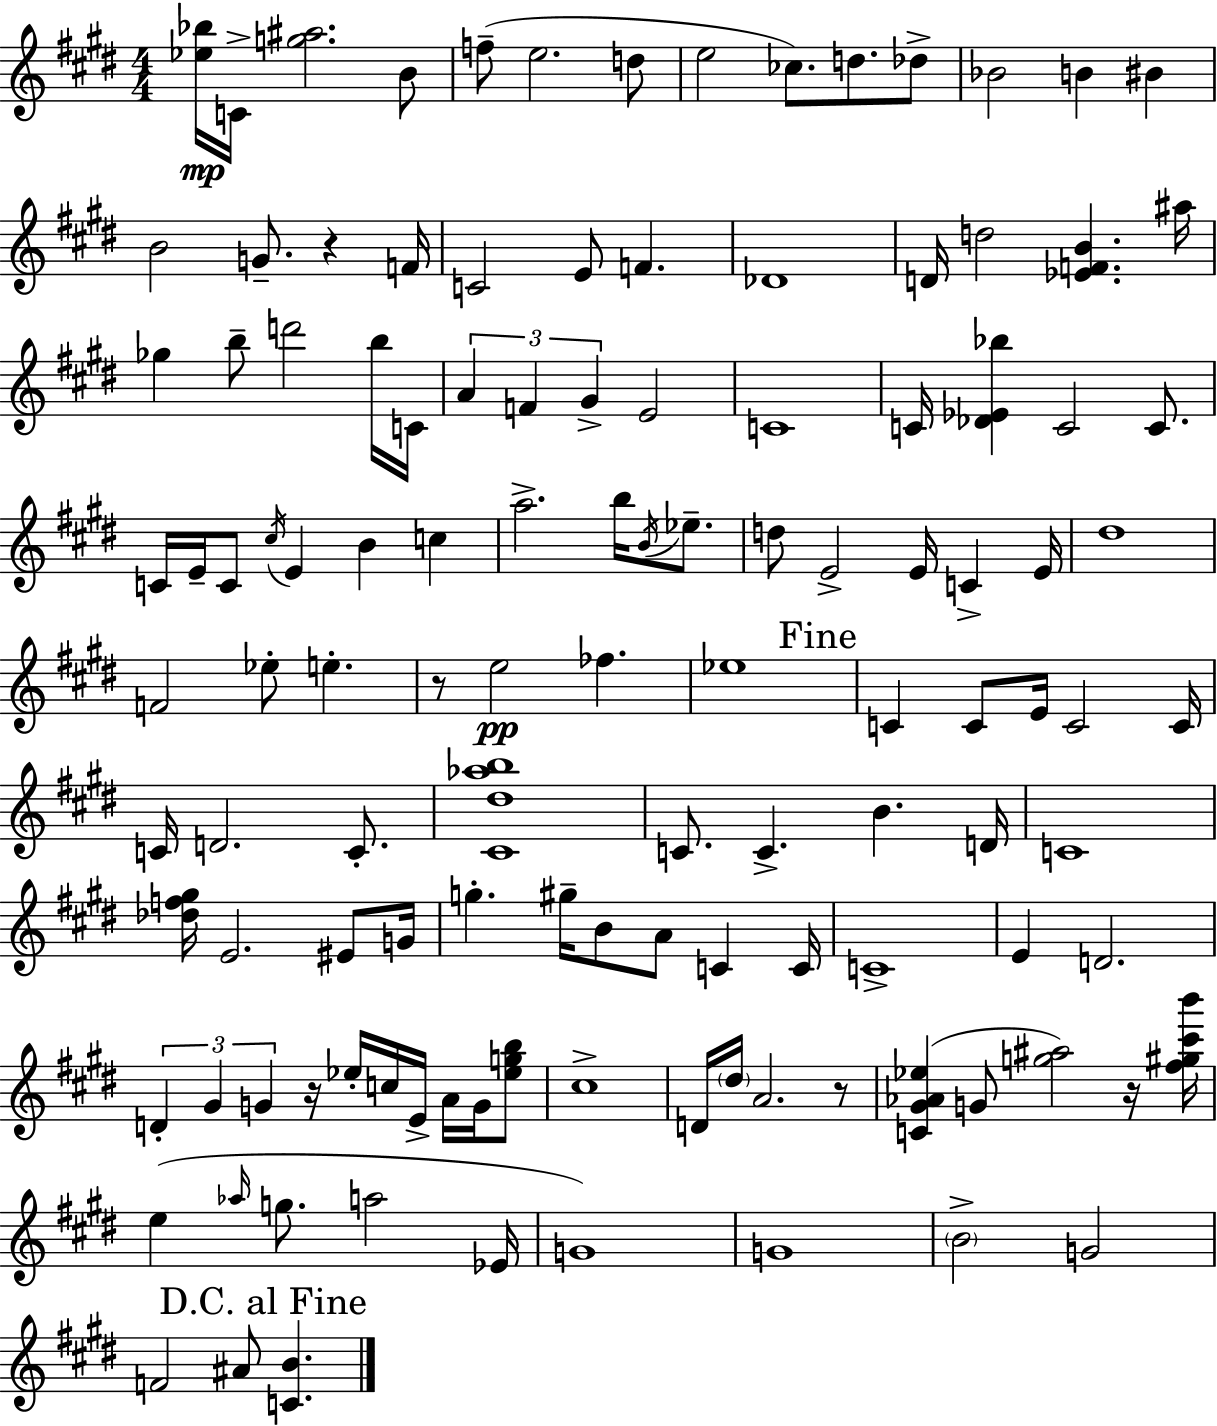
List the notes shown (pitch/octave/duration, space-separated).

[Eb5,Bb5]/s C4/s [G5,A#5]/h. B4/e F5/e E5/h. D5/e E5/h Cb5/e. D5/e. Db5/e Bb4/h B4/q B#4/q B4/h G4/e. R/q F4/s C4/h E4/e F4/q. Db4/w D4/s D5/h [Eb4,F4,B4]/q. A#5/s Gb5/q B5/e D6/h B5/s C4/s 3(A4/q F4/q G#4/q) E4/h C4/w C4/s [Db4,Eb4,Bb5]/q C4/h C4/e. C4/s E4/s C4/e {C#5/s} E4/q B4/q C5/q A5/h. B5/s {B4/s} Eb5/e. D5/e E4/h E4/s C4/q E4/s D#5/w F4/h Eb5/e E5/q. R/e E5/h Fb5/q. Eb5/w C4/q C4/e E4/s C4/h C4/s C4/s D4/h. C4/e. [C#4,D#5,Ab5,B5]/w C4/e. C4/q. B4/q. D4/s C4/w [Db5,F5,G#5]/s E4/h. E#4/e G4/s G5/q. G#5/s B4/e A4/e C4/q C4/s C4/w E4/q D4/h. 3(D4/q G#4/q G4/q) R/s Eb5/s C5/s E4/s A4/s G4/s [Eb5,G5,B5]/e C#5/w D4/s D#5/s A4/h. R/e [C4,G#4,Ab4,Eb5]/q G4/e [G5,A#5]/h R/s [F#5,G#5,C#6,B6]/s E5/q {Ab5/s} G5/e. A5/h Eb4/s G4/w G4/w B4/h G4/h F4/h A#4/e [C4,B4]/q.